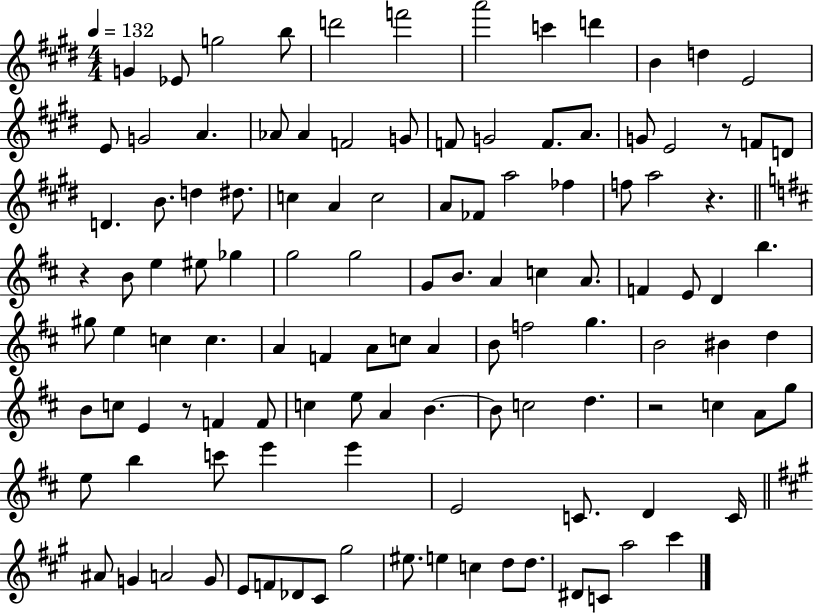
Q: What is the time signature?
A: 4/4